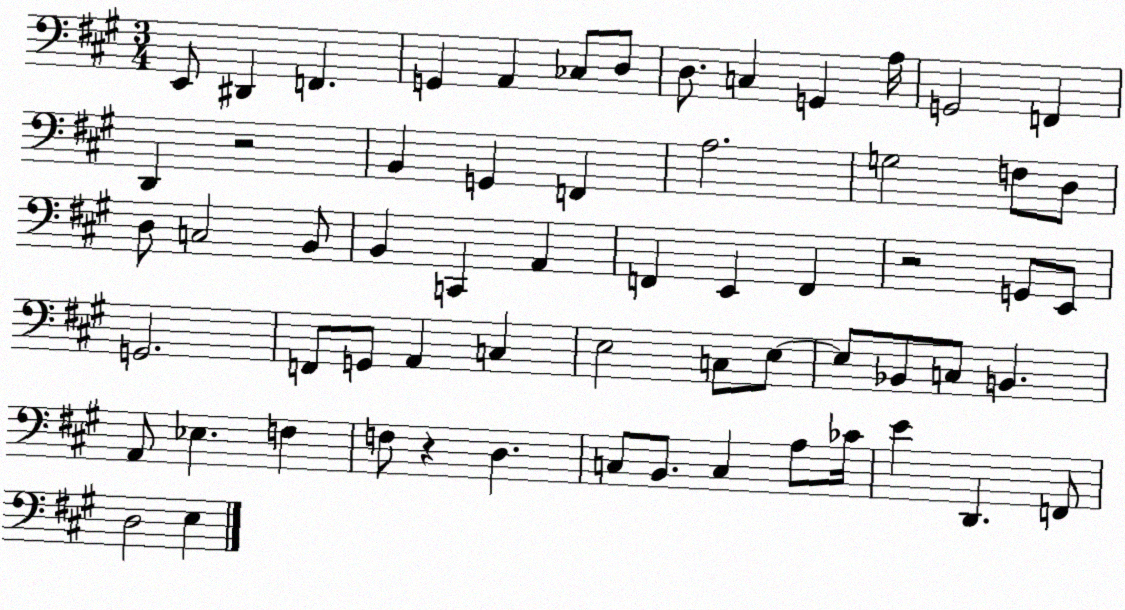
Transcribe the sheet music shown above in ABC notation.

X:1
T:
M:3/4
L:1/8
K:A clef=bass
E,, ^D,,2 =F,,3 | =G,,2 A,,2 _C, D, | D,3/2 =C,2 =G,,2 A,/2 | =G,,4 =F,,2 |
D,,2 z4 | B,,2 =G,,2 =F,,2 | A,6 | =G,4 =F, D, |
D, =C,4 B,, | B,,2 =C,,2 A,,2 | =F,,2 E,,2 =F,,2 | z4 =G,, E,, |
=G,,6 | =F,, =G,, A,,2 =C,2 | E,4 =C, E,- | E, _B,, =C, =B,,3 |
A,, _E,3 =F,2 | =F, z2 D,3 | =C, B,,3/2 =C,2 A, _C/2 | E2 D,,3 =F,, |
D,4 E,2 |]